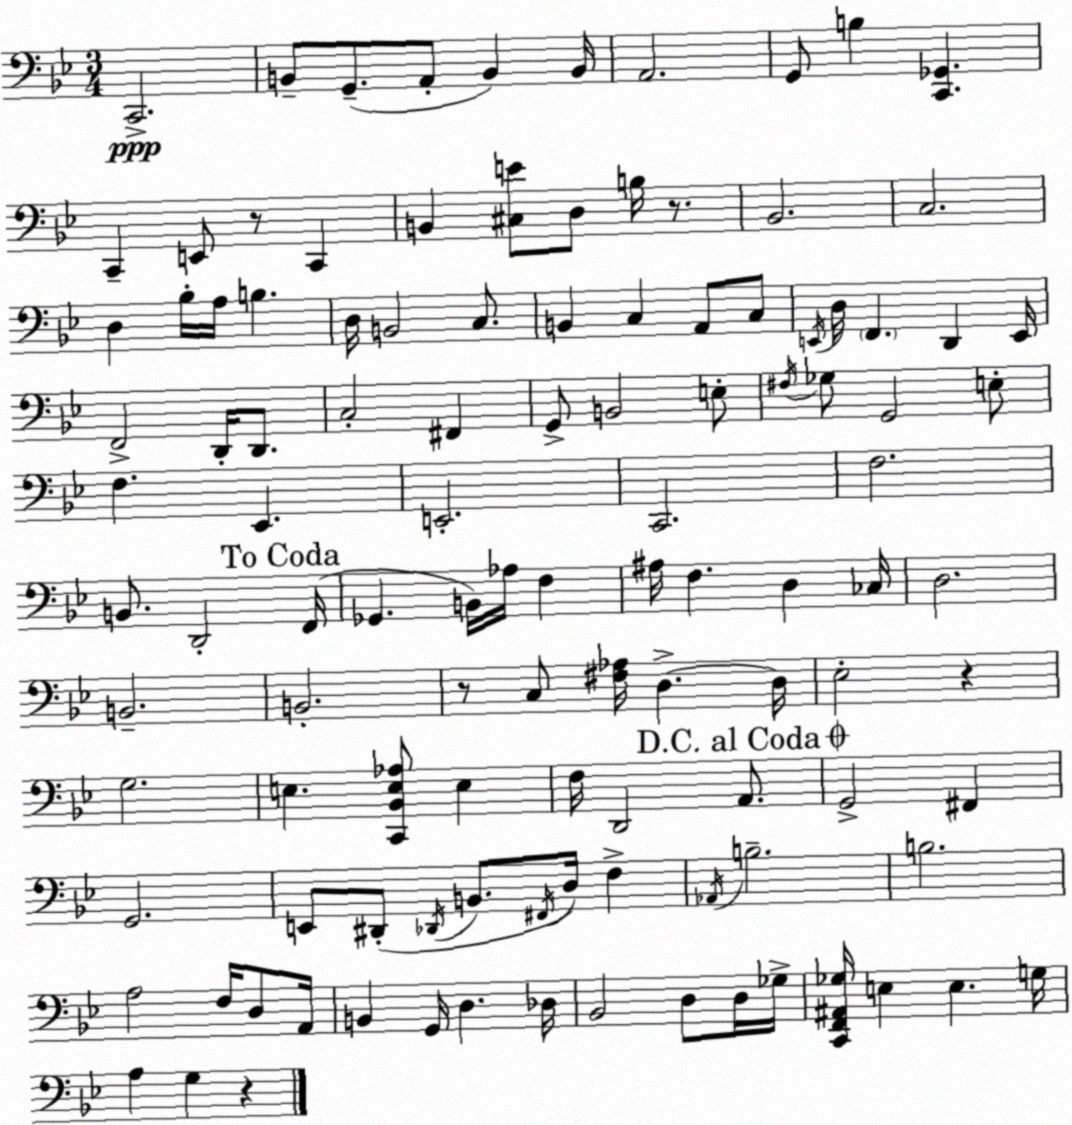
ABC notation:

X:1
T:
M:3/4
L:1/8
K:Gm clef=bass
!ppp!!accent!C,,6 | !tenuto!=B,, (!tenuto!G,,3/2 .A,, =B,,2) =B,,/2 | A,,6 | G,, =B,2 [C,,_G,,]3 |
!tenuto!C,,2 =E,, z C,,2 | =B,,2 [^C,=E] D, =B,/2 z3/2 | B,,6 | C,6 |
D,2 .B,/2 A,/2 =B,3 | D,/2 =B,,4 C,3/2 | =B,,2 C,2 A,, C, | {/=E,,/2} D,/2 F,,3 D,,2 =E,,/2 |
!accent!F,,4 .D,,/2 D,,3/2 | .C,4 ^F,,2 | !accent!G,, =B,,4 .=E, | {/^F,/2} _G, =G,,4 .=E, |
F,3 E,,3 | .=E,,6 | C,,6 | F,6 |
=B,,3/2 .D,,4 (F,,/2 "^To Coda"| _G,,3 =B,,/2) _A,/2 F,2 | ^A,/2 F,3 D,2 _C,/2 | D,6 |
!tenuto!=B,,6 | .=B,,6 | z C, [^F,_A,]/2 !accent!D,3- D,/2 | .E,4 z2 |
G,6 | =E,3 [C,,B,,=E,_A,] =E,2 | F,/2 D,,4 A,,3/2 "^D.C. al Coda"| !coda!!accent!G,,4 ^F,,2 |
G,,6 | =E,, (.^D,, {/_D,,/2} =B,,3/2 {/^F,,/2} =D,/2) !accent!=F,2 | {/_A,,/2} !tenuto!=B,6 | =B,6 |
A,4 F,/2 D, A,,/2 | =B,,2 G,,/2 D,3 _D,/2 | B,,4 D, D,/2 !accent!_G,/2 | [C,,F,,^A,,_G,]/2 =E,2 =E,3 =G,/2 |
A,2 G,2 z2 |]